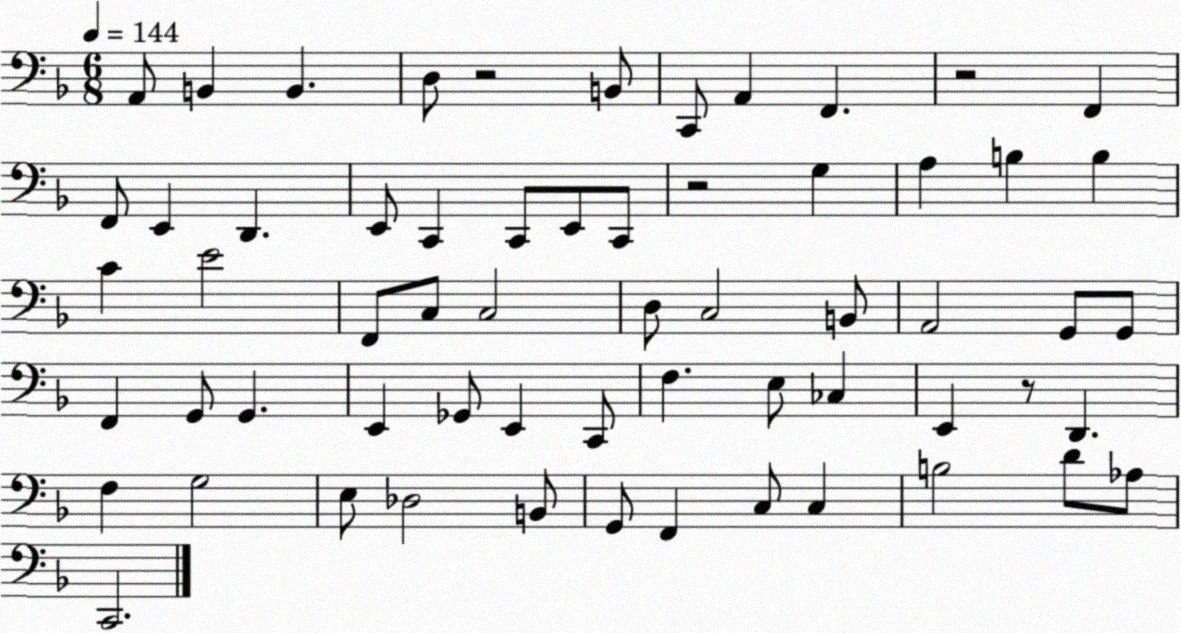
X:1
T:
M:6/8
L:1/8
Q:1/4=144
K:F clef=bass
A,, =B,,2 =B,,3 | D, z4 =B,, | C,, A,,2 F,,3 | z4 F,,2 |
F,, E,,2 D,,3 | E,, C,,2 C,, E,, C,, | z4 G,2 | A,2 =B,2 =B,2 |
C2 E4 | F,, C, C,4 | D, C,4 =B,, | A,,4 G,, G,, |
F,,2 G,, G,,3 | E,,2 _G,, E,,2 C,, | F,3 E, _C,2 | E,,2 z D,,3 |
F,2 G,4 | E, _D,4 =B,, | G,, F,,2 C, C,2 | =B,4 D _A, |
C,,6 |]